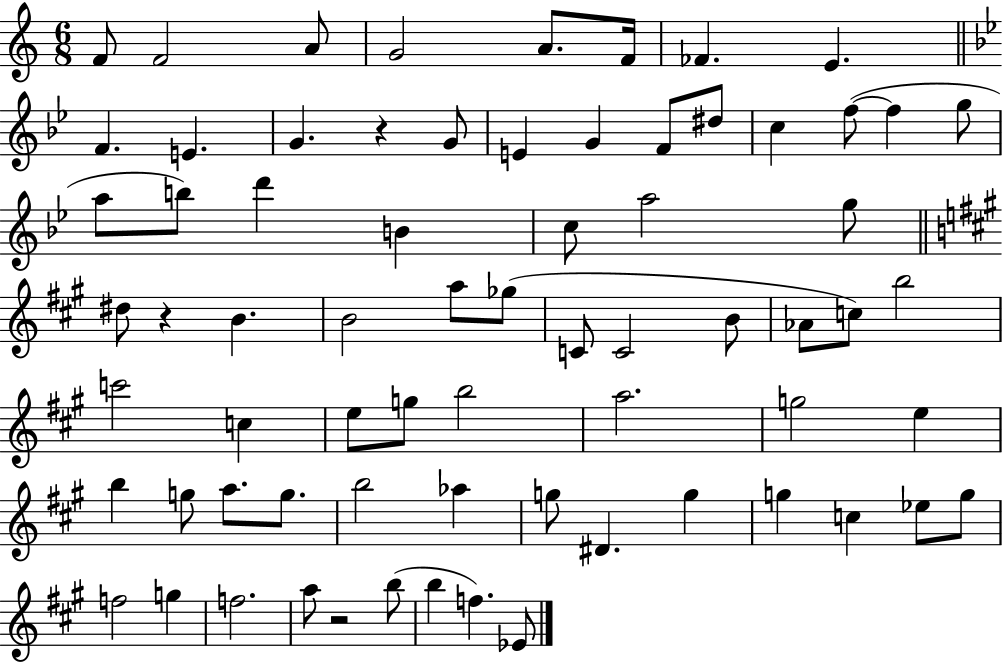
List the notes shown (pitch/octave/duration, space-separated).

F4/e F4/h A4/e G4/h A4/e. F4/s Fb4/q. E4/q. F4/q. E4/q. G4/q. R/q G4/e E4/q G4/q F4/e D#5/e C5/q F5/e F5/q G5/e A5/e B5/e D6/q B4/q C5/e A5/h G5/e D#5/e R/q B4/q. B4/h A5/e Gb5/e C4/e C4/h B4/e Ab4/e C5/e B5/h C6/h C5/q E5/e G5/e B5/h A5/h. G5/h E5/q B5/q G5/e A5/e. G5/e. B5/h Ab5/q G5/e D#4/q. G5/q G5/q C5/q Eb5/e G5/e F5/h G5/q F5/h. A5/e R/h B5/e B5/q F5/q. Eb4/e